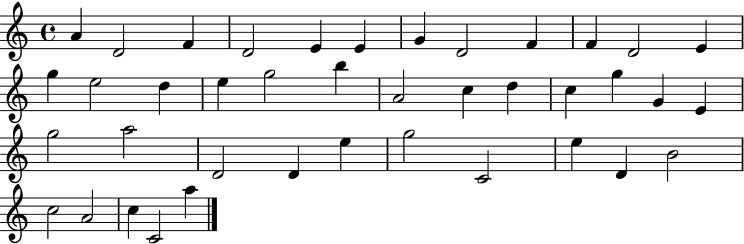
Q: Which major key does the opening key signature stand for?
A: C major